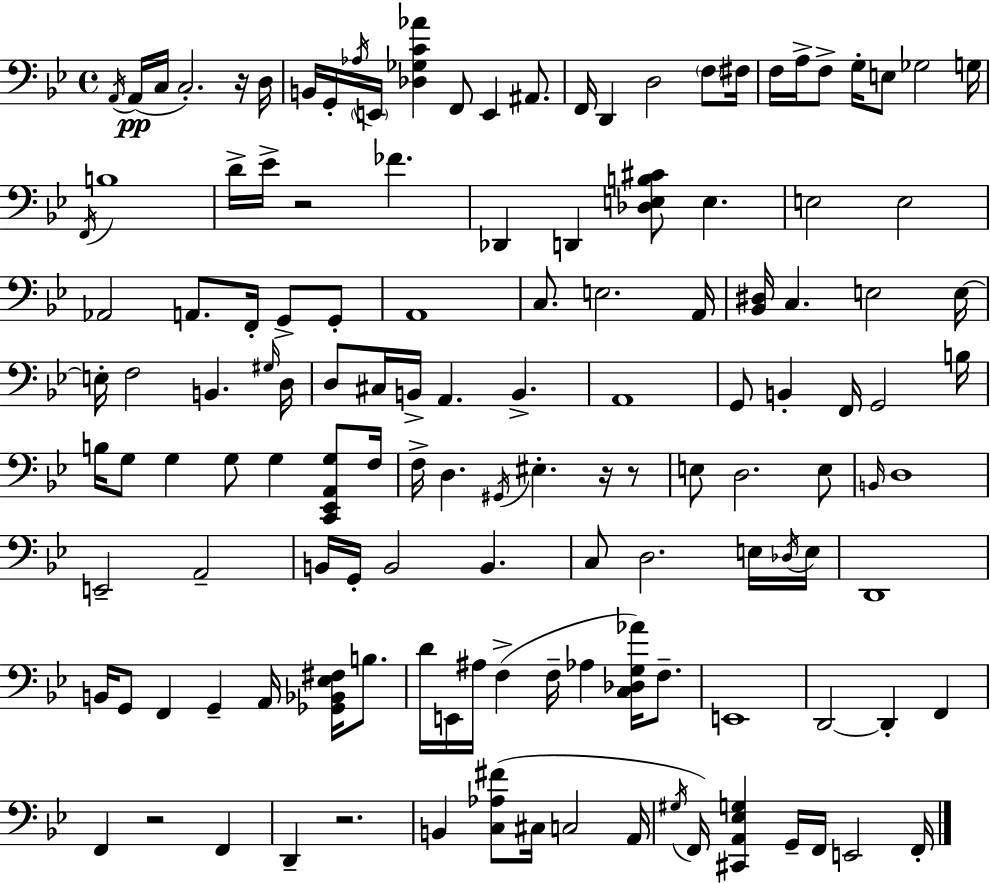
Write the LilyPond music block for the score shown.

{
  \clef bass
  \time 4/4
  \defaultTimeSignature
  \key g \minor
  \acciaccatura { a,16 }(\pp a,16 c16 c2.-.) r16 d16 | b,16 g,16-. \acciaccatura { aes16 } \parenthesize e,16 <des ges c' aes'>4 f,8 e,4 ais,8. | f,16 d,4 d2 \parenthesize f8 fis16 | f16 a16-> f8-> g16-. e8 ges2 g16 | \break \acciaccatura { f,16 } b1 | d'16-> ees'16-> r2 fes'4. | des,4 d,4 <des e b cis'>8 e4. | e2 e2 | \break aes,2 a,8. f,16-. g,8-> g,8-. | a,1 | c8. e2. a,16 | <bes, dis>16 c4. e2 e16~ | \break e16-. f2 b,4. \grace { gis16 } d16 | d8 cis16 b,16-> a,4. b,4.-> | a,1 | g,8 b,4-. f,16 g,2 b16 | \break b16 g8 g4 g8 g4 <c, ees, a, g>8 f16 | f16-> d4. \acciaccatura { gis,16 } eis4.-. r16 r8 | e8 d2. e8 | \grace { b,16 } d1 | \break e,2-- a,2-- | b,16 g,16-. b,2 b,4. | c8 d2. e16 \acciaccatura { des16 } e16 | d,1 | \break b,16 g,8 f,4 g,4-- a,16 <ges, bes, ees fis>16 b8. | d'16 e,16 ais16 f4->( f16-- aes4 <c des g aes'>16) f8.-- | e,1 | d,2~ d,4-. f,4 | \break f,4 r2 f,4 | d,4-- r2. | b,4 <c aes fis'>8( cis16 c2 a,16 | \acciaccatura { gis16 }) f,16 <cis, a, ees g>4 g,16-- f,16 e,2 f,16-. | \break \bar "|."
}